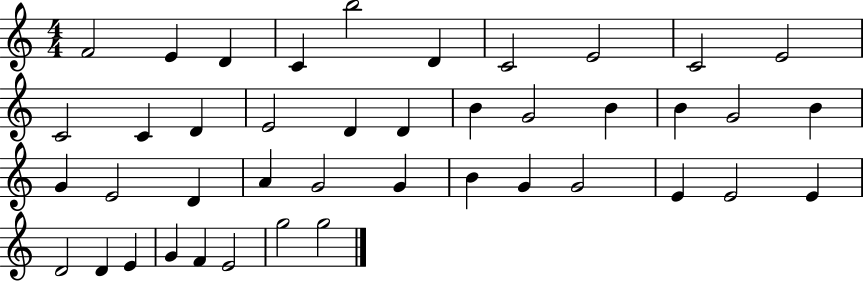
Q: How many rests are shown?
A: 0